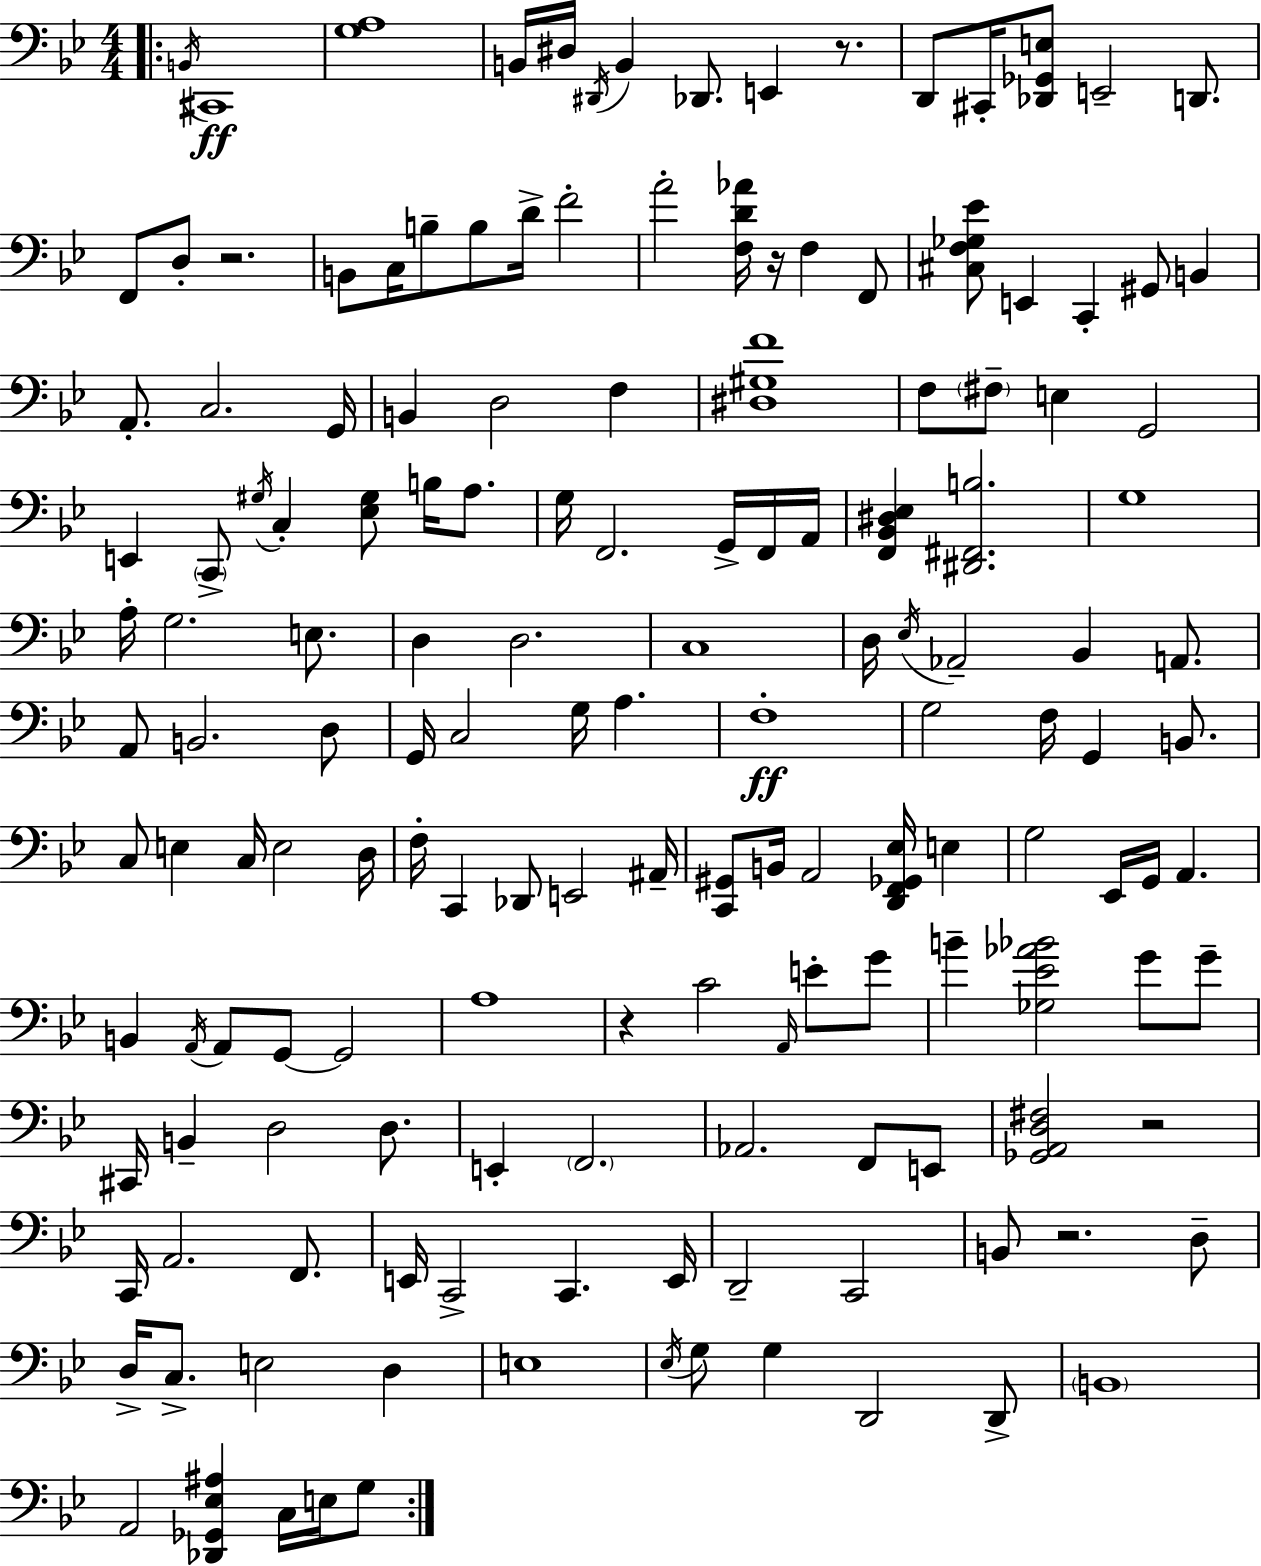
X:1
T:
M:4/4
L:1/8
K:Bb clef=bass
|: {/=B,,/2} !ff!^C,,8 | [G,A,]8 | =B,,/2 ^D,/2 {/^D,,/2} =B,,2 _D,,3/2 =E,,2 z3/2 | D,, .^C,,/2 [_D,,_G,,=E,] !tenuto!=E,,4 =D,,3/2 |
F,, .D, z6 | =B,, C,/2 !tenuto!=B, =B, !accent!D/2 .F4 | .A4 [F,D_A]/2 z/2 F,2 F,, | [^C,F,_G,E] =E,,2 .=C,,2 ^G,, =B,,2 |
.A,,3/2 C,6 G,,/2 | =B,,2 D,4 F,2 | [^D,^G,F]8 | F, !tenuto!^F, =E,2 G,,4 |
=E,,2 !accent!C,, {/^G,/2} .C,2 [_E,^G,] =B,/2 A,3/2 | G,/2 F,,6 !accent!G,,/2 F,,/2 A,,/2 | [F,,B,,^D,E,]2 [^D,,^F,,=B,]6 | G,8 |
.A,/2 G,6 =E,3/2 | D,2 D,6 | C,8 | D,/2 {/E,/2} !tenuto!_A,,4 B,,2 =A,,3/2 |
A,, =B,,6 D, | G,,/2 C,4 G,/2 A,3 | !ff!.F,8 | G,4 F,/2 G,,2 =B,,3/2 |
C, =E,2 C,/2 =E,4 D,/2 | .F,/2 C,,2 _D,, =E,,4 !tenuto!^A,,/2 | [C,,^G,,] =B,,/2 A,,4 [D,,F,,_G,,E,]/2 =E,2 | G,4 E,,/2 G,,/2 A,,3 |
=B,,2 {/A,,/2} A,, G,,- G,,4 | A,8 | z2 C4 {A,,/2} .=E G | !tenuto!=B2 [_G,E_A_B]4 =G !tenuto!=G |
^C,,/2 !tenuto!=B,,2 D,4 D,3/2 | .=E,,2 F,,6 | _A,,6 F,, =E,, | [_G,,A,,D,^F,]4 z4 |
C,,/2 A,,6 F,,3/2 | =E,,/2 !accent!C,,4 C,,3 =E,,/2 | !tenuto!D,,4 C,,4 | =B,, z6 !tenuto!D, |
!accent!D,/2 !accent!C,3/2 =E,4 D,2 | =E,8 | {/E,/2} G, G,2 D,,4 !accent!D,, | =B,,8 |
A,,4 [_D,,_G,,E,^A,]2 C,/2 =E,/2 =G, :|